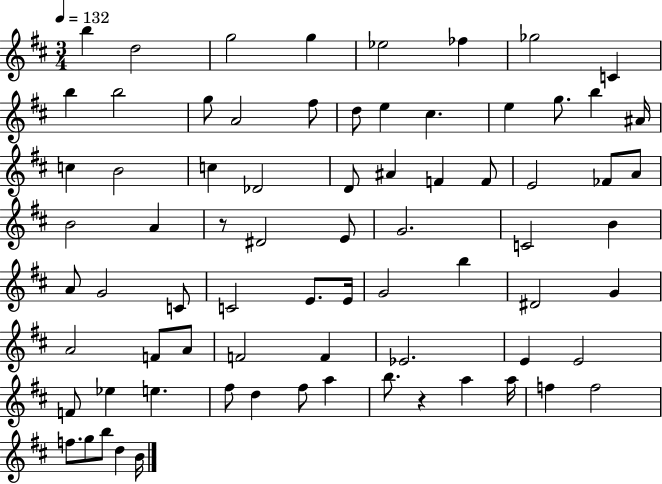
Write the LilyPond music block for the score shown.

{
  \clef treble
  \numericTimeSignature
  \time 3/4
  \key d \major
  \tempo 4 = 132
  b''4 d''2 | g''2 g''4 | ees''2 fes''4 | ges''2 c'4 | \break b''4 b''2 | g''8 a'2 fis''8 | d''8 e''4 cis''4. | e''4 g''8. b''4 ais'16 | \break c''4 b'2 | c''4 des'2 | d'8 ais'4 f'4 f'8 | e'2 fes'8 a'8 | \break b'2 a'4 | r8 dis'2 e'8 | g'2. | c'2 b'4 | \break a'8 g'2 c'8 | c'2 e'8. e'16 | g'2 b''4 | dis'2 g'4 | \break a'2 f'8 a'8 | f'2 f'4 | ees'2. | e'4 e'2 | \break f'8 ees''4 e''4. | fis''8 d''4 fis''8 a''4 | b''8. r4 a''4 a''16 | f''4 f''2 | \break f''8. g''8 b''8 d''4 b'16 | \bar "|."
}